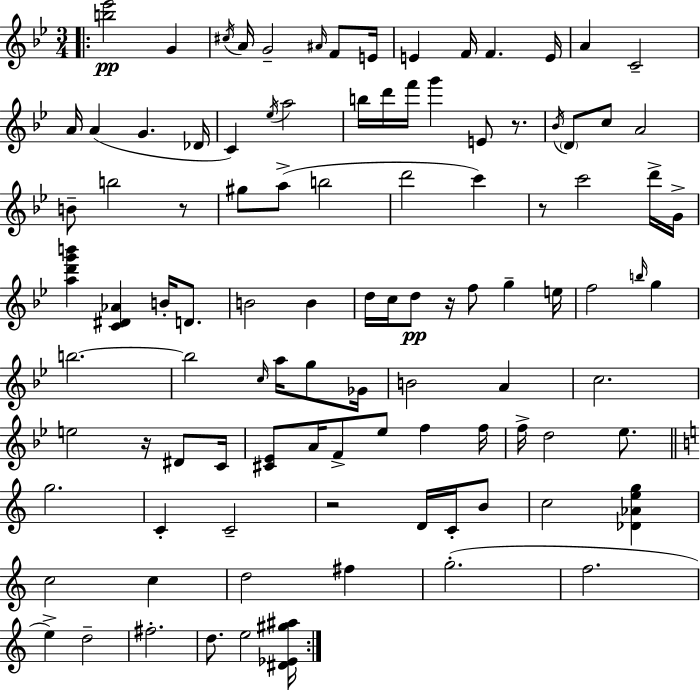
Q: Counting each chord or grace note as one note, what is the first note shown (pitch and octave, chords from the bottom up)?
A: [B5,Eb6]